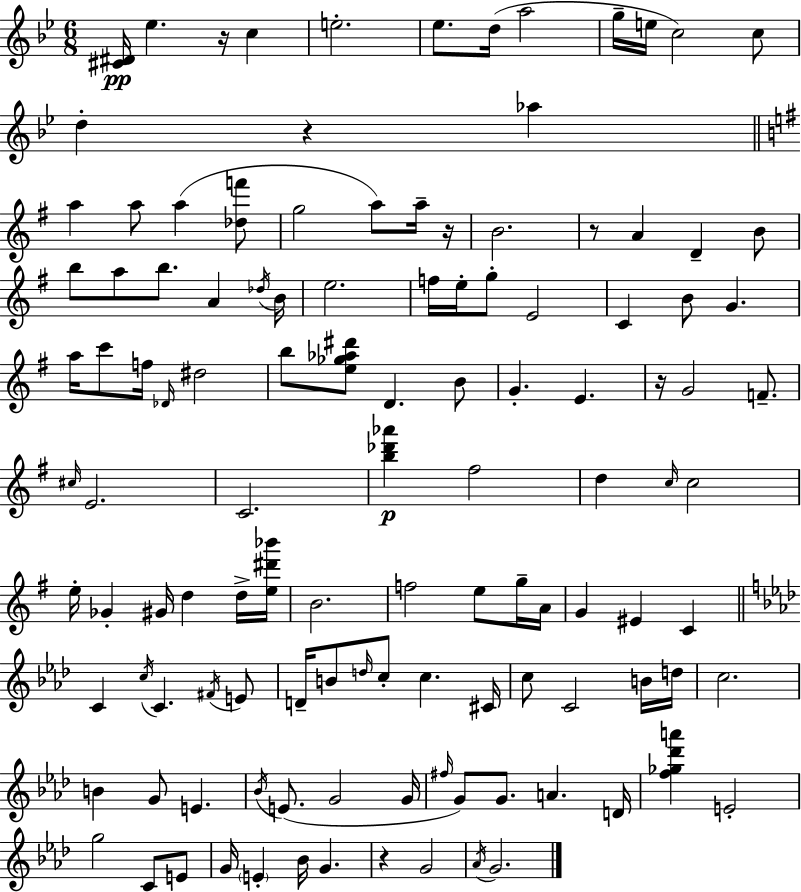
{
  \clef treble
  \numericTimeSignature
  \time 6/8
  \key g \minor
  <cis' dis'>16\pp ees''4. r16 c''4 | e''2.-. | ees''8. d''16( a''2 | g''16-- e''16 c''2) c''8 | \break d''4-. r4 aes''4 | \bar "||" \break \key e \minor a''4 a''8 a''4( <des'' f'''>8 | g''2 a''8) a''16-- r16 | b'2. | r8 a'4 d'4-- b'8 | \break b''8 a''8 b''8. a'4 \acciaccatura { des''16 } b'16 | e''2. | f''16 e''16-. g''8-. e'2 | c'4 b'8 g'4. | \break a''16 c'''8 f''16 \grace { des'16 } dis''2 | b''8 <e'' ges'' aes'' dis'''>8 d'4. b'8 | g'4.-. e'4. | r16 g'2 f'8.-- | \break \grace { cis''16 } e'2. | c'2. | <b'' des''' aes'''>4\p fis''2 | d''4 \grace { c''16 } c''2 | \break e''16-. ges'4-. gis'16 d''4 d''16-> <e'' dis''' bes'''>16 | b'2. | f''2 e''8 g''16-- a'16 | g'4 eis'4 c'4 | \break \bar "||" \break \key aes \major c'4 \acciaccatura { c''16 } c'4. \acciaccatura { fis'16 } e'8 | d'16-- b'8 \grace { d''16 } c''8-. c''4. cis'16 | c''8 c'2 b'16 d''16 | c''2. | \break b'4 g'8 e'4. | \acciaccatura { bes'16 } e'8.( g'2 g'16 | \grace { fis''16 } g'8) g'8. a'4. d'16 | <f'' ges'' des''' a'''>4 e'2-. | \break g''2 c'8 e'8 | g'16 \parenthesize e'4-. bes'16 g'4. | r4 g'2 | \acciaccatura { aes'16 } g'2. | \break \bar "|."
}